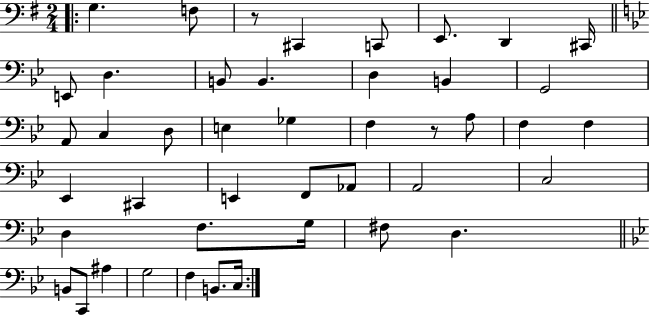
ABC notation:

X:1
T:
M:2/4
L:1/8
K:G clef=bass
|: G,3 =F, | z ^C,,2 =C,, | E,,3/2 D,,2 ^C,,/2 ||
K:Bb clef=bass
=E,, D,3 | =B,, =B,,3 | D,2 =B,,2 | G,,4 |
A,, C,2 D, | =E,2 _G,2 | F,2 z A, | F,2 F,2 |
E,,2 ^C,,2 | =E,,2 F,, _A,, | A,,4 | C,4 |
D,2 F,3/2 G,/2 | ^F, D,3 ||
K:Bb clef=bass
=B,, C,, ^A,2 | G,4 | F,2 =B,,3/2 C,/2 :|